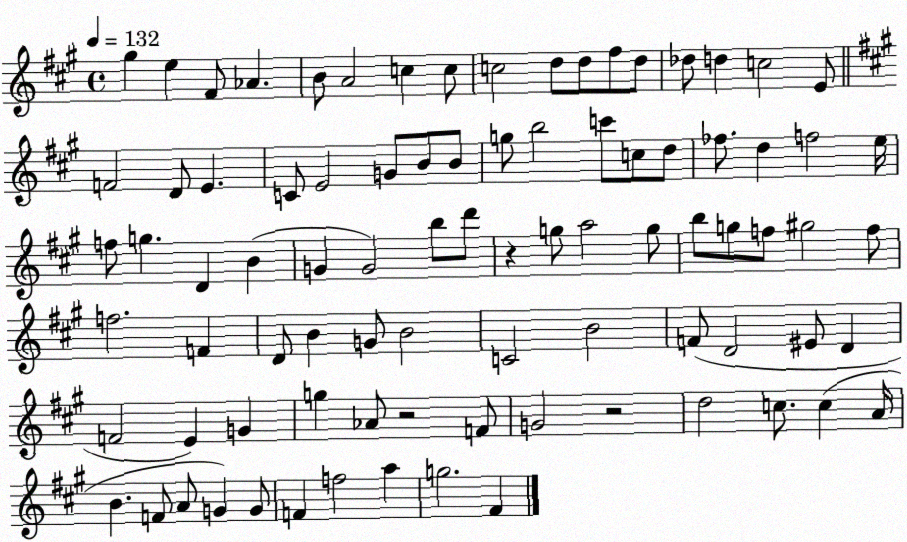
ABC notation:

X:1
T:
M:C
L:1/8
Q:1/4=132
K:A
g2 e2 F _A3 | B A4 =c2 =c | =c4 d d f d | _d =d2 =c4 E ||
K:A
=F4 D E3 | =C E4 =G B B | =g b4 =c' =c d | _f3/2 d2 =f4 e/2 |
=f =g3 D2 (B2 | =G2 =G4) b d' | z2 =g a4 =g | b =g =f ^g4 =f |
=f6 =F2 | D B2 =G B4 | =C4 B4 | (=F D4 ^E D2 |
=F4 E2) =G2 | =g2 _A z4 =F | =G4 z4 | d4 =c3/2 (=c2 A/2 |
B3 =F A =G2) =G | =F2 =f4 a2 | =g6 F2 |]